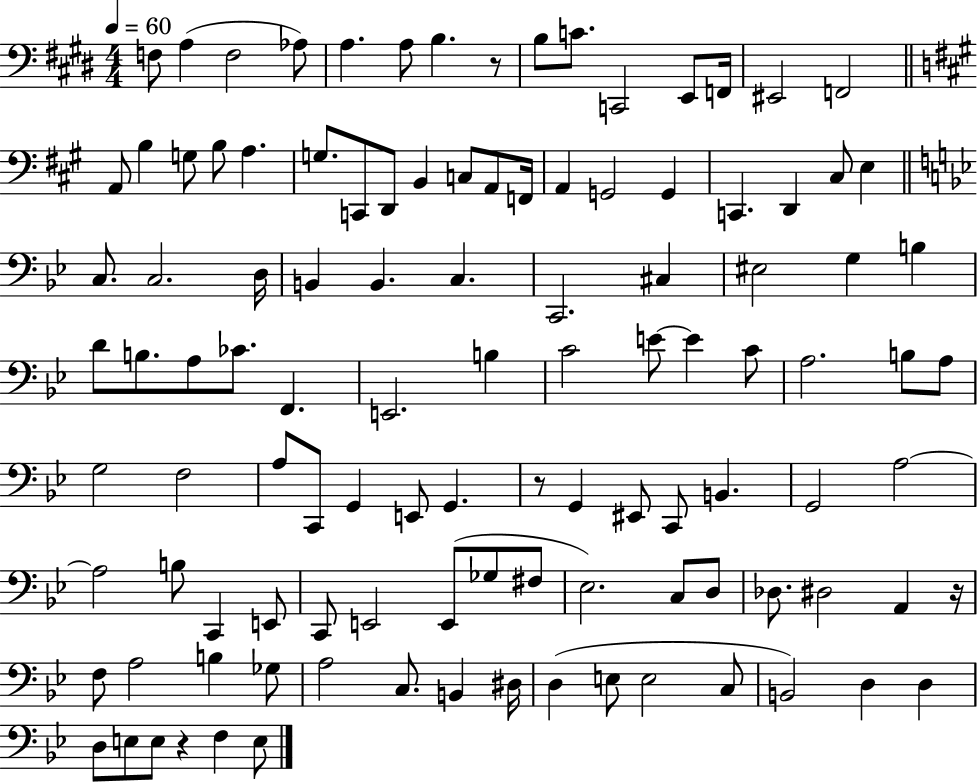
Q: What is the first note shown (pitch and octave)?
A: F3